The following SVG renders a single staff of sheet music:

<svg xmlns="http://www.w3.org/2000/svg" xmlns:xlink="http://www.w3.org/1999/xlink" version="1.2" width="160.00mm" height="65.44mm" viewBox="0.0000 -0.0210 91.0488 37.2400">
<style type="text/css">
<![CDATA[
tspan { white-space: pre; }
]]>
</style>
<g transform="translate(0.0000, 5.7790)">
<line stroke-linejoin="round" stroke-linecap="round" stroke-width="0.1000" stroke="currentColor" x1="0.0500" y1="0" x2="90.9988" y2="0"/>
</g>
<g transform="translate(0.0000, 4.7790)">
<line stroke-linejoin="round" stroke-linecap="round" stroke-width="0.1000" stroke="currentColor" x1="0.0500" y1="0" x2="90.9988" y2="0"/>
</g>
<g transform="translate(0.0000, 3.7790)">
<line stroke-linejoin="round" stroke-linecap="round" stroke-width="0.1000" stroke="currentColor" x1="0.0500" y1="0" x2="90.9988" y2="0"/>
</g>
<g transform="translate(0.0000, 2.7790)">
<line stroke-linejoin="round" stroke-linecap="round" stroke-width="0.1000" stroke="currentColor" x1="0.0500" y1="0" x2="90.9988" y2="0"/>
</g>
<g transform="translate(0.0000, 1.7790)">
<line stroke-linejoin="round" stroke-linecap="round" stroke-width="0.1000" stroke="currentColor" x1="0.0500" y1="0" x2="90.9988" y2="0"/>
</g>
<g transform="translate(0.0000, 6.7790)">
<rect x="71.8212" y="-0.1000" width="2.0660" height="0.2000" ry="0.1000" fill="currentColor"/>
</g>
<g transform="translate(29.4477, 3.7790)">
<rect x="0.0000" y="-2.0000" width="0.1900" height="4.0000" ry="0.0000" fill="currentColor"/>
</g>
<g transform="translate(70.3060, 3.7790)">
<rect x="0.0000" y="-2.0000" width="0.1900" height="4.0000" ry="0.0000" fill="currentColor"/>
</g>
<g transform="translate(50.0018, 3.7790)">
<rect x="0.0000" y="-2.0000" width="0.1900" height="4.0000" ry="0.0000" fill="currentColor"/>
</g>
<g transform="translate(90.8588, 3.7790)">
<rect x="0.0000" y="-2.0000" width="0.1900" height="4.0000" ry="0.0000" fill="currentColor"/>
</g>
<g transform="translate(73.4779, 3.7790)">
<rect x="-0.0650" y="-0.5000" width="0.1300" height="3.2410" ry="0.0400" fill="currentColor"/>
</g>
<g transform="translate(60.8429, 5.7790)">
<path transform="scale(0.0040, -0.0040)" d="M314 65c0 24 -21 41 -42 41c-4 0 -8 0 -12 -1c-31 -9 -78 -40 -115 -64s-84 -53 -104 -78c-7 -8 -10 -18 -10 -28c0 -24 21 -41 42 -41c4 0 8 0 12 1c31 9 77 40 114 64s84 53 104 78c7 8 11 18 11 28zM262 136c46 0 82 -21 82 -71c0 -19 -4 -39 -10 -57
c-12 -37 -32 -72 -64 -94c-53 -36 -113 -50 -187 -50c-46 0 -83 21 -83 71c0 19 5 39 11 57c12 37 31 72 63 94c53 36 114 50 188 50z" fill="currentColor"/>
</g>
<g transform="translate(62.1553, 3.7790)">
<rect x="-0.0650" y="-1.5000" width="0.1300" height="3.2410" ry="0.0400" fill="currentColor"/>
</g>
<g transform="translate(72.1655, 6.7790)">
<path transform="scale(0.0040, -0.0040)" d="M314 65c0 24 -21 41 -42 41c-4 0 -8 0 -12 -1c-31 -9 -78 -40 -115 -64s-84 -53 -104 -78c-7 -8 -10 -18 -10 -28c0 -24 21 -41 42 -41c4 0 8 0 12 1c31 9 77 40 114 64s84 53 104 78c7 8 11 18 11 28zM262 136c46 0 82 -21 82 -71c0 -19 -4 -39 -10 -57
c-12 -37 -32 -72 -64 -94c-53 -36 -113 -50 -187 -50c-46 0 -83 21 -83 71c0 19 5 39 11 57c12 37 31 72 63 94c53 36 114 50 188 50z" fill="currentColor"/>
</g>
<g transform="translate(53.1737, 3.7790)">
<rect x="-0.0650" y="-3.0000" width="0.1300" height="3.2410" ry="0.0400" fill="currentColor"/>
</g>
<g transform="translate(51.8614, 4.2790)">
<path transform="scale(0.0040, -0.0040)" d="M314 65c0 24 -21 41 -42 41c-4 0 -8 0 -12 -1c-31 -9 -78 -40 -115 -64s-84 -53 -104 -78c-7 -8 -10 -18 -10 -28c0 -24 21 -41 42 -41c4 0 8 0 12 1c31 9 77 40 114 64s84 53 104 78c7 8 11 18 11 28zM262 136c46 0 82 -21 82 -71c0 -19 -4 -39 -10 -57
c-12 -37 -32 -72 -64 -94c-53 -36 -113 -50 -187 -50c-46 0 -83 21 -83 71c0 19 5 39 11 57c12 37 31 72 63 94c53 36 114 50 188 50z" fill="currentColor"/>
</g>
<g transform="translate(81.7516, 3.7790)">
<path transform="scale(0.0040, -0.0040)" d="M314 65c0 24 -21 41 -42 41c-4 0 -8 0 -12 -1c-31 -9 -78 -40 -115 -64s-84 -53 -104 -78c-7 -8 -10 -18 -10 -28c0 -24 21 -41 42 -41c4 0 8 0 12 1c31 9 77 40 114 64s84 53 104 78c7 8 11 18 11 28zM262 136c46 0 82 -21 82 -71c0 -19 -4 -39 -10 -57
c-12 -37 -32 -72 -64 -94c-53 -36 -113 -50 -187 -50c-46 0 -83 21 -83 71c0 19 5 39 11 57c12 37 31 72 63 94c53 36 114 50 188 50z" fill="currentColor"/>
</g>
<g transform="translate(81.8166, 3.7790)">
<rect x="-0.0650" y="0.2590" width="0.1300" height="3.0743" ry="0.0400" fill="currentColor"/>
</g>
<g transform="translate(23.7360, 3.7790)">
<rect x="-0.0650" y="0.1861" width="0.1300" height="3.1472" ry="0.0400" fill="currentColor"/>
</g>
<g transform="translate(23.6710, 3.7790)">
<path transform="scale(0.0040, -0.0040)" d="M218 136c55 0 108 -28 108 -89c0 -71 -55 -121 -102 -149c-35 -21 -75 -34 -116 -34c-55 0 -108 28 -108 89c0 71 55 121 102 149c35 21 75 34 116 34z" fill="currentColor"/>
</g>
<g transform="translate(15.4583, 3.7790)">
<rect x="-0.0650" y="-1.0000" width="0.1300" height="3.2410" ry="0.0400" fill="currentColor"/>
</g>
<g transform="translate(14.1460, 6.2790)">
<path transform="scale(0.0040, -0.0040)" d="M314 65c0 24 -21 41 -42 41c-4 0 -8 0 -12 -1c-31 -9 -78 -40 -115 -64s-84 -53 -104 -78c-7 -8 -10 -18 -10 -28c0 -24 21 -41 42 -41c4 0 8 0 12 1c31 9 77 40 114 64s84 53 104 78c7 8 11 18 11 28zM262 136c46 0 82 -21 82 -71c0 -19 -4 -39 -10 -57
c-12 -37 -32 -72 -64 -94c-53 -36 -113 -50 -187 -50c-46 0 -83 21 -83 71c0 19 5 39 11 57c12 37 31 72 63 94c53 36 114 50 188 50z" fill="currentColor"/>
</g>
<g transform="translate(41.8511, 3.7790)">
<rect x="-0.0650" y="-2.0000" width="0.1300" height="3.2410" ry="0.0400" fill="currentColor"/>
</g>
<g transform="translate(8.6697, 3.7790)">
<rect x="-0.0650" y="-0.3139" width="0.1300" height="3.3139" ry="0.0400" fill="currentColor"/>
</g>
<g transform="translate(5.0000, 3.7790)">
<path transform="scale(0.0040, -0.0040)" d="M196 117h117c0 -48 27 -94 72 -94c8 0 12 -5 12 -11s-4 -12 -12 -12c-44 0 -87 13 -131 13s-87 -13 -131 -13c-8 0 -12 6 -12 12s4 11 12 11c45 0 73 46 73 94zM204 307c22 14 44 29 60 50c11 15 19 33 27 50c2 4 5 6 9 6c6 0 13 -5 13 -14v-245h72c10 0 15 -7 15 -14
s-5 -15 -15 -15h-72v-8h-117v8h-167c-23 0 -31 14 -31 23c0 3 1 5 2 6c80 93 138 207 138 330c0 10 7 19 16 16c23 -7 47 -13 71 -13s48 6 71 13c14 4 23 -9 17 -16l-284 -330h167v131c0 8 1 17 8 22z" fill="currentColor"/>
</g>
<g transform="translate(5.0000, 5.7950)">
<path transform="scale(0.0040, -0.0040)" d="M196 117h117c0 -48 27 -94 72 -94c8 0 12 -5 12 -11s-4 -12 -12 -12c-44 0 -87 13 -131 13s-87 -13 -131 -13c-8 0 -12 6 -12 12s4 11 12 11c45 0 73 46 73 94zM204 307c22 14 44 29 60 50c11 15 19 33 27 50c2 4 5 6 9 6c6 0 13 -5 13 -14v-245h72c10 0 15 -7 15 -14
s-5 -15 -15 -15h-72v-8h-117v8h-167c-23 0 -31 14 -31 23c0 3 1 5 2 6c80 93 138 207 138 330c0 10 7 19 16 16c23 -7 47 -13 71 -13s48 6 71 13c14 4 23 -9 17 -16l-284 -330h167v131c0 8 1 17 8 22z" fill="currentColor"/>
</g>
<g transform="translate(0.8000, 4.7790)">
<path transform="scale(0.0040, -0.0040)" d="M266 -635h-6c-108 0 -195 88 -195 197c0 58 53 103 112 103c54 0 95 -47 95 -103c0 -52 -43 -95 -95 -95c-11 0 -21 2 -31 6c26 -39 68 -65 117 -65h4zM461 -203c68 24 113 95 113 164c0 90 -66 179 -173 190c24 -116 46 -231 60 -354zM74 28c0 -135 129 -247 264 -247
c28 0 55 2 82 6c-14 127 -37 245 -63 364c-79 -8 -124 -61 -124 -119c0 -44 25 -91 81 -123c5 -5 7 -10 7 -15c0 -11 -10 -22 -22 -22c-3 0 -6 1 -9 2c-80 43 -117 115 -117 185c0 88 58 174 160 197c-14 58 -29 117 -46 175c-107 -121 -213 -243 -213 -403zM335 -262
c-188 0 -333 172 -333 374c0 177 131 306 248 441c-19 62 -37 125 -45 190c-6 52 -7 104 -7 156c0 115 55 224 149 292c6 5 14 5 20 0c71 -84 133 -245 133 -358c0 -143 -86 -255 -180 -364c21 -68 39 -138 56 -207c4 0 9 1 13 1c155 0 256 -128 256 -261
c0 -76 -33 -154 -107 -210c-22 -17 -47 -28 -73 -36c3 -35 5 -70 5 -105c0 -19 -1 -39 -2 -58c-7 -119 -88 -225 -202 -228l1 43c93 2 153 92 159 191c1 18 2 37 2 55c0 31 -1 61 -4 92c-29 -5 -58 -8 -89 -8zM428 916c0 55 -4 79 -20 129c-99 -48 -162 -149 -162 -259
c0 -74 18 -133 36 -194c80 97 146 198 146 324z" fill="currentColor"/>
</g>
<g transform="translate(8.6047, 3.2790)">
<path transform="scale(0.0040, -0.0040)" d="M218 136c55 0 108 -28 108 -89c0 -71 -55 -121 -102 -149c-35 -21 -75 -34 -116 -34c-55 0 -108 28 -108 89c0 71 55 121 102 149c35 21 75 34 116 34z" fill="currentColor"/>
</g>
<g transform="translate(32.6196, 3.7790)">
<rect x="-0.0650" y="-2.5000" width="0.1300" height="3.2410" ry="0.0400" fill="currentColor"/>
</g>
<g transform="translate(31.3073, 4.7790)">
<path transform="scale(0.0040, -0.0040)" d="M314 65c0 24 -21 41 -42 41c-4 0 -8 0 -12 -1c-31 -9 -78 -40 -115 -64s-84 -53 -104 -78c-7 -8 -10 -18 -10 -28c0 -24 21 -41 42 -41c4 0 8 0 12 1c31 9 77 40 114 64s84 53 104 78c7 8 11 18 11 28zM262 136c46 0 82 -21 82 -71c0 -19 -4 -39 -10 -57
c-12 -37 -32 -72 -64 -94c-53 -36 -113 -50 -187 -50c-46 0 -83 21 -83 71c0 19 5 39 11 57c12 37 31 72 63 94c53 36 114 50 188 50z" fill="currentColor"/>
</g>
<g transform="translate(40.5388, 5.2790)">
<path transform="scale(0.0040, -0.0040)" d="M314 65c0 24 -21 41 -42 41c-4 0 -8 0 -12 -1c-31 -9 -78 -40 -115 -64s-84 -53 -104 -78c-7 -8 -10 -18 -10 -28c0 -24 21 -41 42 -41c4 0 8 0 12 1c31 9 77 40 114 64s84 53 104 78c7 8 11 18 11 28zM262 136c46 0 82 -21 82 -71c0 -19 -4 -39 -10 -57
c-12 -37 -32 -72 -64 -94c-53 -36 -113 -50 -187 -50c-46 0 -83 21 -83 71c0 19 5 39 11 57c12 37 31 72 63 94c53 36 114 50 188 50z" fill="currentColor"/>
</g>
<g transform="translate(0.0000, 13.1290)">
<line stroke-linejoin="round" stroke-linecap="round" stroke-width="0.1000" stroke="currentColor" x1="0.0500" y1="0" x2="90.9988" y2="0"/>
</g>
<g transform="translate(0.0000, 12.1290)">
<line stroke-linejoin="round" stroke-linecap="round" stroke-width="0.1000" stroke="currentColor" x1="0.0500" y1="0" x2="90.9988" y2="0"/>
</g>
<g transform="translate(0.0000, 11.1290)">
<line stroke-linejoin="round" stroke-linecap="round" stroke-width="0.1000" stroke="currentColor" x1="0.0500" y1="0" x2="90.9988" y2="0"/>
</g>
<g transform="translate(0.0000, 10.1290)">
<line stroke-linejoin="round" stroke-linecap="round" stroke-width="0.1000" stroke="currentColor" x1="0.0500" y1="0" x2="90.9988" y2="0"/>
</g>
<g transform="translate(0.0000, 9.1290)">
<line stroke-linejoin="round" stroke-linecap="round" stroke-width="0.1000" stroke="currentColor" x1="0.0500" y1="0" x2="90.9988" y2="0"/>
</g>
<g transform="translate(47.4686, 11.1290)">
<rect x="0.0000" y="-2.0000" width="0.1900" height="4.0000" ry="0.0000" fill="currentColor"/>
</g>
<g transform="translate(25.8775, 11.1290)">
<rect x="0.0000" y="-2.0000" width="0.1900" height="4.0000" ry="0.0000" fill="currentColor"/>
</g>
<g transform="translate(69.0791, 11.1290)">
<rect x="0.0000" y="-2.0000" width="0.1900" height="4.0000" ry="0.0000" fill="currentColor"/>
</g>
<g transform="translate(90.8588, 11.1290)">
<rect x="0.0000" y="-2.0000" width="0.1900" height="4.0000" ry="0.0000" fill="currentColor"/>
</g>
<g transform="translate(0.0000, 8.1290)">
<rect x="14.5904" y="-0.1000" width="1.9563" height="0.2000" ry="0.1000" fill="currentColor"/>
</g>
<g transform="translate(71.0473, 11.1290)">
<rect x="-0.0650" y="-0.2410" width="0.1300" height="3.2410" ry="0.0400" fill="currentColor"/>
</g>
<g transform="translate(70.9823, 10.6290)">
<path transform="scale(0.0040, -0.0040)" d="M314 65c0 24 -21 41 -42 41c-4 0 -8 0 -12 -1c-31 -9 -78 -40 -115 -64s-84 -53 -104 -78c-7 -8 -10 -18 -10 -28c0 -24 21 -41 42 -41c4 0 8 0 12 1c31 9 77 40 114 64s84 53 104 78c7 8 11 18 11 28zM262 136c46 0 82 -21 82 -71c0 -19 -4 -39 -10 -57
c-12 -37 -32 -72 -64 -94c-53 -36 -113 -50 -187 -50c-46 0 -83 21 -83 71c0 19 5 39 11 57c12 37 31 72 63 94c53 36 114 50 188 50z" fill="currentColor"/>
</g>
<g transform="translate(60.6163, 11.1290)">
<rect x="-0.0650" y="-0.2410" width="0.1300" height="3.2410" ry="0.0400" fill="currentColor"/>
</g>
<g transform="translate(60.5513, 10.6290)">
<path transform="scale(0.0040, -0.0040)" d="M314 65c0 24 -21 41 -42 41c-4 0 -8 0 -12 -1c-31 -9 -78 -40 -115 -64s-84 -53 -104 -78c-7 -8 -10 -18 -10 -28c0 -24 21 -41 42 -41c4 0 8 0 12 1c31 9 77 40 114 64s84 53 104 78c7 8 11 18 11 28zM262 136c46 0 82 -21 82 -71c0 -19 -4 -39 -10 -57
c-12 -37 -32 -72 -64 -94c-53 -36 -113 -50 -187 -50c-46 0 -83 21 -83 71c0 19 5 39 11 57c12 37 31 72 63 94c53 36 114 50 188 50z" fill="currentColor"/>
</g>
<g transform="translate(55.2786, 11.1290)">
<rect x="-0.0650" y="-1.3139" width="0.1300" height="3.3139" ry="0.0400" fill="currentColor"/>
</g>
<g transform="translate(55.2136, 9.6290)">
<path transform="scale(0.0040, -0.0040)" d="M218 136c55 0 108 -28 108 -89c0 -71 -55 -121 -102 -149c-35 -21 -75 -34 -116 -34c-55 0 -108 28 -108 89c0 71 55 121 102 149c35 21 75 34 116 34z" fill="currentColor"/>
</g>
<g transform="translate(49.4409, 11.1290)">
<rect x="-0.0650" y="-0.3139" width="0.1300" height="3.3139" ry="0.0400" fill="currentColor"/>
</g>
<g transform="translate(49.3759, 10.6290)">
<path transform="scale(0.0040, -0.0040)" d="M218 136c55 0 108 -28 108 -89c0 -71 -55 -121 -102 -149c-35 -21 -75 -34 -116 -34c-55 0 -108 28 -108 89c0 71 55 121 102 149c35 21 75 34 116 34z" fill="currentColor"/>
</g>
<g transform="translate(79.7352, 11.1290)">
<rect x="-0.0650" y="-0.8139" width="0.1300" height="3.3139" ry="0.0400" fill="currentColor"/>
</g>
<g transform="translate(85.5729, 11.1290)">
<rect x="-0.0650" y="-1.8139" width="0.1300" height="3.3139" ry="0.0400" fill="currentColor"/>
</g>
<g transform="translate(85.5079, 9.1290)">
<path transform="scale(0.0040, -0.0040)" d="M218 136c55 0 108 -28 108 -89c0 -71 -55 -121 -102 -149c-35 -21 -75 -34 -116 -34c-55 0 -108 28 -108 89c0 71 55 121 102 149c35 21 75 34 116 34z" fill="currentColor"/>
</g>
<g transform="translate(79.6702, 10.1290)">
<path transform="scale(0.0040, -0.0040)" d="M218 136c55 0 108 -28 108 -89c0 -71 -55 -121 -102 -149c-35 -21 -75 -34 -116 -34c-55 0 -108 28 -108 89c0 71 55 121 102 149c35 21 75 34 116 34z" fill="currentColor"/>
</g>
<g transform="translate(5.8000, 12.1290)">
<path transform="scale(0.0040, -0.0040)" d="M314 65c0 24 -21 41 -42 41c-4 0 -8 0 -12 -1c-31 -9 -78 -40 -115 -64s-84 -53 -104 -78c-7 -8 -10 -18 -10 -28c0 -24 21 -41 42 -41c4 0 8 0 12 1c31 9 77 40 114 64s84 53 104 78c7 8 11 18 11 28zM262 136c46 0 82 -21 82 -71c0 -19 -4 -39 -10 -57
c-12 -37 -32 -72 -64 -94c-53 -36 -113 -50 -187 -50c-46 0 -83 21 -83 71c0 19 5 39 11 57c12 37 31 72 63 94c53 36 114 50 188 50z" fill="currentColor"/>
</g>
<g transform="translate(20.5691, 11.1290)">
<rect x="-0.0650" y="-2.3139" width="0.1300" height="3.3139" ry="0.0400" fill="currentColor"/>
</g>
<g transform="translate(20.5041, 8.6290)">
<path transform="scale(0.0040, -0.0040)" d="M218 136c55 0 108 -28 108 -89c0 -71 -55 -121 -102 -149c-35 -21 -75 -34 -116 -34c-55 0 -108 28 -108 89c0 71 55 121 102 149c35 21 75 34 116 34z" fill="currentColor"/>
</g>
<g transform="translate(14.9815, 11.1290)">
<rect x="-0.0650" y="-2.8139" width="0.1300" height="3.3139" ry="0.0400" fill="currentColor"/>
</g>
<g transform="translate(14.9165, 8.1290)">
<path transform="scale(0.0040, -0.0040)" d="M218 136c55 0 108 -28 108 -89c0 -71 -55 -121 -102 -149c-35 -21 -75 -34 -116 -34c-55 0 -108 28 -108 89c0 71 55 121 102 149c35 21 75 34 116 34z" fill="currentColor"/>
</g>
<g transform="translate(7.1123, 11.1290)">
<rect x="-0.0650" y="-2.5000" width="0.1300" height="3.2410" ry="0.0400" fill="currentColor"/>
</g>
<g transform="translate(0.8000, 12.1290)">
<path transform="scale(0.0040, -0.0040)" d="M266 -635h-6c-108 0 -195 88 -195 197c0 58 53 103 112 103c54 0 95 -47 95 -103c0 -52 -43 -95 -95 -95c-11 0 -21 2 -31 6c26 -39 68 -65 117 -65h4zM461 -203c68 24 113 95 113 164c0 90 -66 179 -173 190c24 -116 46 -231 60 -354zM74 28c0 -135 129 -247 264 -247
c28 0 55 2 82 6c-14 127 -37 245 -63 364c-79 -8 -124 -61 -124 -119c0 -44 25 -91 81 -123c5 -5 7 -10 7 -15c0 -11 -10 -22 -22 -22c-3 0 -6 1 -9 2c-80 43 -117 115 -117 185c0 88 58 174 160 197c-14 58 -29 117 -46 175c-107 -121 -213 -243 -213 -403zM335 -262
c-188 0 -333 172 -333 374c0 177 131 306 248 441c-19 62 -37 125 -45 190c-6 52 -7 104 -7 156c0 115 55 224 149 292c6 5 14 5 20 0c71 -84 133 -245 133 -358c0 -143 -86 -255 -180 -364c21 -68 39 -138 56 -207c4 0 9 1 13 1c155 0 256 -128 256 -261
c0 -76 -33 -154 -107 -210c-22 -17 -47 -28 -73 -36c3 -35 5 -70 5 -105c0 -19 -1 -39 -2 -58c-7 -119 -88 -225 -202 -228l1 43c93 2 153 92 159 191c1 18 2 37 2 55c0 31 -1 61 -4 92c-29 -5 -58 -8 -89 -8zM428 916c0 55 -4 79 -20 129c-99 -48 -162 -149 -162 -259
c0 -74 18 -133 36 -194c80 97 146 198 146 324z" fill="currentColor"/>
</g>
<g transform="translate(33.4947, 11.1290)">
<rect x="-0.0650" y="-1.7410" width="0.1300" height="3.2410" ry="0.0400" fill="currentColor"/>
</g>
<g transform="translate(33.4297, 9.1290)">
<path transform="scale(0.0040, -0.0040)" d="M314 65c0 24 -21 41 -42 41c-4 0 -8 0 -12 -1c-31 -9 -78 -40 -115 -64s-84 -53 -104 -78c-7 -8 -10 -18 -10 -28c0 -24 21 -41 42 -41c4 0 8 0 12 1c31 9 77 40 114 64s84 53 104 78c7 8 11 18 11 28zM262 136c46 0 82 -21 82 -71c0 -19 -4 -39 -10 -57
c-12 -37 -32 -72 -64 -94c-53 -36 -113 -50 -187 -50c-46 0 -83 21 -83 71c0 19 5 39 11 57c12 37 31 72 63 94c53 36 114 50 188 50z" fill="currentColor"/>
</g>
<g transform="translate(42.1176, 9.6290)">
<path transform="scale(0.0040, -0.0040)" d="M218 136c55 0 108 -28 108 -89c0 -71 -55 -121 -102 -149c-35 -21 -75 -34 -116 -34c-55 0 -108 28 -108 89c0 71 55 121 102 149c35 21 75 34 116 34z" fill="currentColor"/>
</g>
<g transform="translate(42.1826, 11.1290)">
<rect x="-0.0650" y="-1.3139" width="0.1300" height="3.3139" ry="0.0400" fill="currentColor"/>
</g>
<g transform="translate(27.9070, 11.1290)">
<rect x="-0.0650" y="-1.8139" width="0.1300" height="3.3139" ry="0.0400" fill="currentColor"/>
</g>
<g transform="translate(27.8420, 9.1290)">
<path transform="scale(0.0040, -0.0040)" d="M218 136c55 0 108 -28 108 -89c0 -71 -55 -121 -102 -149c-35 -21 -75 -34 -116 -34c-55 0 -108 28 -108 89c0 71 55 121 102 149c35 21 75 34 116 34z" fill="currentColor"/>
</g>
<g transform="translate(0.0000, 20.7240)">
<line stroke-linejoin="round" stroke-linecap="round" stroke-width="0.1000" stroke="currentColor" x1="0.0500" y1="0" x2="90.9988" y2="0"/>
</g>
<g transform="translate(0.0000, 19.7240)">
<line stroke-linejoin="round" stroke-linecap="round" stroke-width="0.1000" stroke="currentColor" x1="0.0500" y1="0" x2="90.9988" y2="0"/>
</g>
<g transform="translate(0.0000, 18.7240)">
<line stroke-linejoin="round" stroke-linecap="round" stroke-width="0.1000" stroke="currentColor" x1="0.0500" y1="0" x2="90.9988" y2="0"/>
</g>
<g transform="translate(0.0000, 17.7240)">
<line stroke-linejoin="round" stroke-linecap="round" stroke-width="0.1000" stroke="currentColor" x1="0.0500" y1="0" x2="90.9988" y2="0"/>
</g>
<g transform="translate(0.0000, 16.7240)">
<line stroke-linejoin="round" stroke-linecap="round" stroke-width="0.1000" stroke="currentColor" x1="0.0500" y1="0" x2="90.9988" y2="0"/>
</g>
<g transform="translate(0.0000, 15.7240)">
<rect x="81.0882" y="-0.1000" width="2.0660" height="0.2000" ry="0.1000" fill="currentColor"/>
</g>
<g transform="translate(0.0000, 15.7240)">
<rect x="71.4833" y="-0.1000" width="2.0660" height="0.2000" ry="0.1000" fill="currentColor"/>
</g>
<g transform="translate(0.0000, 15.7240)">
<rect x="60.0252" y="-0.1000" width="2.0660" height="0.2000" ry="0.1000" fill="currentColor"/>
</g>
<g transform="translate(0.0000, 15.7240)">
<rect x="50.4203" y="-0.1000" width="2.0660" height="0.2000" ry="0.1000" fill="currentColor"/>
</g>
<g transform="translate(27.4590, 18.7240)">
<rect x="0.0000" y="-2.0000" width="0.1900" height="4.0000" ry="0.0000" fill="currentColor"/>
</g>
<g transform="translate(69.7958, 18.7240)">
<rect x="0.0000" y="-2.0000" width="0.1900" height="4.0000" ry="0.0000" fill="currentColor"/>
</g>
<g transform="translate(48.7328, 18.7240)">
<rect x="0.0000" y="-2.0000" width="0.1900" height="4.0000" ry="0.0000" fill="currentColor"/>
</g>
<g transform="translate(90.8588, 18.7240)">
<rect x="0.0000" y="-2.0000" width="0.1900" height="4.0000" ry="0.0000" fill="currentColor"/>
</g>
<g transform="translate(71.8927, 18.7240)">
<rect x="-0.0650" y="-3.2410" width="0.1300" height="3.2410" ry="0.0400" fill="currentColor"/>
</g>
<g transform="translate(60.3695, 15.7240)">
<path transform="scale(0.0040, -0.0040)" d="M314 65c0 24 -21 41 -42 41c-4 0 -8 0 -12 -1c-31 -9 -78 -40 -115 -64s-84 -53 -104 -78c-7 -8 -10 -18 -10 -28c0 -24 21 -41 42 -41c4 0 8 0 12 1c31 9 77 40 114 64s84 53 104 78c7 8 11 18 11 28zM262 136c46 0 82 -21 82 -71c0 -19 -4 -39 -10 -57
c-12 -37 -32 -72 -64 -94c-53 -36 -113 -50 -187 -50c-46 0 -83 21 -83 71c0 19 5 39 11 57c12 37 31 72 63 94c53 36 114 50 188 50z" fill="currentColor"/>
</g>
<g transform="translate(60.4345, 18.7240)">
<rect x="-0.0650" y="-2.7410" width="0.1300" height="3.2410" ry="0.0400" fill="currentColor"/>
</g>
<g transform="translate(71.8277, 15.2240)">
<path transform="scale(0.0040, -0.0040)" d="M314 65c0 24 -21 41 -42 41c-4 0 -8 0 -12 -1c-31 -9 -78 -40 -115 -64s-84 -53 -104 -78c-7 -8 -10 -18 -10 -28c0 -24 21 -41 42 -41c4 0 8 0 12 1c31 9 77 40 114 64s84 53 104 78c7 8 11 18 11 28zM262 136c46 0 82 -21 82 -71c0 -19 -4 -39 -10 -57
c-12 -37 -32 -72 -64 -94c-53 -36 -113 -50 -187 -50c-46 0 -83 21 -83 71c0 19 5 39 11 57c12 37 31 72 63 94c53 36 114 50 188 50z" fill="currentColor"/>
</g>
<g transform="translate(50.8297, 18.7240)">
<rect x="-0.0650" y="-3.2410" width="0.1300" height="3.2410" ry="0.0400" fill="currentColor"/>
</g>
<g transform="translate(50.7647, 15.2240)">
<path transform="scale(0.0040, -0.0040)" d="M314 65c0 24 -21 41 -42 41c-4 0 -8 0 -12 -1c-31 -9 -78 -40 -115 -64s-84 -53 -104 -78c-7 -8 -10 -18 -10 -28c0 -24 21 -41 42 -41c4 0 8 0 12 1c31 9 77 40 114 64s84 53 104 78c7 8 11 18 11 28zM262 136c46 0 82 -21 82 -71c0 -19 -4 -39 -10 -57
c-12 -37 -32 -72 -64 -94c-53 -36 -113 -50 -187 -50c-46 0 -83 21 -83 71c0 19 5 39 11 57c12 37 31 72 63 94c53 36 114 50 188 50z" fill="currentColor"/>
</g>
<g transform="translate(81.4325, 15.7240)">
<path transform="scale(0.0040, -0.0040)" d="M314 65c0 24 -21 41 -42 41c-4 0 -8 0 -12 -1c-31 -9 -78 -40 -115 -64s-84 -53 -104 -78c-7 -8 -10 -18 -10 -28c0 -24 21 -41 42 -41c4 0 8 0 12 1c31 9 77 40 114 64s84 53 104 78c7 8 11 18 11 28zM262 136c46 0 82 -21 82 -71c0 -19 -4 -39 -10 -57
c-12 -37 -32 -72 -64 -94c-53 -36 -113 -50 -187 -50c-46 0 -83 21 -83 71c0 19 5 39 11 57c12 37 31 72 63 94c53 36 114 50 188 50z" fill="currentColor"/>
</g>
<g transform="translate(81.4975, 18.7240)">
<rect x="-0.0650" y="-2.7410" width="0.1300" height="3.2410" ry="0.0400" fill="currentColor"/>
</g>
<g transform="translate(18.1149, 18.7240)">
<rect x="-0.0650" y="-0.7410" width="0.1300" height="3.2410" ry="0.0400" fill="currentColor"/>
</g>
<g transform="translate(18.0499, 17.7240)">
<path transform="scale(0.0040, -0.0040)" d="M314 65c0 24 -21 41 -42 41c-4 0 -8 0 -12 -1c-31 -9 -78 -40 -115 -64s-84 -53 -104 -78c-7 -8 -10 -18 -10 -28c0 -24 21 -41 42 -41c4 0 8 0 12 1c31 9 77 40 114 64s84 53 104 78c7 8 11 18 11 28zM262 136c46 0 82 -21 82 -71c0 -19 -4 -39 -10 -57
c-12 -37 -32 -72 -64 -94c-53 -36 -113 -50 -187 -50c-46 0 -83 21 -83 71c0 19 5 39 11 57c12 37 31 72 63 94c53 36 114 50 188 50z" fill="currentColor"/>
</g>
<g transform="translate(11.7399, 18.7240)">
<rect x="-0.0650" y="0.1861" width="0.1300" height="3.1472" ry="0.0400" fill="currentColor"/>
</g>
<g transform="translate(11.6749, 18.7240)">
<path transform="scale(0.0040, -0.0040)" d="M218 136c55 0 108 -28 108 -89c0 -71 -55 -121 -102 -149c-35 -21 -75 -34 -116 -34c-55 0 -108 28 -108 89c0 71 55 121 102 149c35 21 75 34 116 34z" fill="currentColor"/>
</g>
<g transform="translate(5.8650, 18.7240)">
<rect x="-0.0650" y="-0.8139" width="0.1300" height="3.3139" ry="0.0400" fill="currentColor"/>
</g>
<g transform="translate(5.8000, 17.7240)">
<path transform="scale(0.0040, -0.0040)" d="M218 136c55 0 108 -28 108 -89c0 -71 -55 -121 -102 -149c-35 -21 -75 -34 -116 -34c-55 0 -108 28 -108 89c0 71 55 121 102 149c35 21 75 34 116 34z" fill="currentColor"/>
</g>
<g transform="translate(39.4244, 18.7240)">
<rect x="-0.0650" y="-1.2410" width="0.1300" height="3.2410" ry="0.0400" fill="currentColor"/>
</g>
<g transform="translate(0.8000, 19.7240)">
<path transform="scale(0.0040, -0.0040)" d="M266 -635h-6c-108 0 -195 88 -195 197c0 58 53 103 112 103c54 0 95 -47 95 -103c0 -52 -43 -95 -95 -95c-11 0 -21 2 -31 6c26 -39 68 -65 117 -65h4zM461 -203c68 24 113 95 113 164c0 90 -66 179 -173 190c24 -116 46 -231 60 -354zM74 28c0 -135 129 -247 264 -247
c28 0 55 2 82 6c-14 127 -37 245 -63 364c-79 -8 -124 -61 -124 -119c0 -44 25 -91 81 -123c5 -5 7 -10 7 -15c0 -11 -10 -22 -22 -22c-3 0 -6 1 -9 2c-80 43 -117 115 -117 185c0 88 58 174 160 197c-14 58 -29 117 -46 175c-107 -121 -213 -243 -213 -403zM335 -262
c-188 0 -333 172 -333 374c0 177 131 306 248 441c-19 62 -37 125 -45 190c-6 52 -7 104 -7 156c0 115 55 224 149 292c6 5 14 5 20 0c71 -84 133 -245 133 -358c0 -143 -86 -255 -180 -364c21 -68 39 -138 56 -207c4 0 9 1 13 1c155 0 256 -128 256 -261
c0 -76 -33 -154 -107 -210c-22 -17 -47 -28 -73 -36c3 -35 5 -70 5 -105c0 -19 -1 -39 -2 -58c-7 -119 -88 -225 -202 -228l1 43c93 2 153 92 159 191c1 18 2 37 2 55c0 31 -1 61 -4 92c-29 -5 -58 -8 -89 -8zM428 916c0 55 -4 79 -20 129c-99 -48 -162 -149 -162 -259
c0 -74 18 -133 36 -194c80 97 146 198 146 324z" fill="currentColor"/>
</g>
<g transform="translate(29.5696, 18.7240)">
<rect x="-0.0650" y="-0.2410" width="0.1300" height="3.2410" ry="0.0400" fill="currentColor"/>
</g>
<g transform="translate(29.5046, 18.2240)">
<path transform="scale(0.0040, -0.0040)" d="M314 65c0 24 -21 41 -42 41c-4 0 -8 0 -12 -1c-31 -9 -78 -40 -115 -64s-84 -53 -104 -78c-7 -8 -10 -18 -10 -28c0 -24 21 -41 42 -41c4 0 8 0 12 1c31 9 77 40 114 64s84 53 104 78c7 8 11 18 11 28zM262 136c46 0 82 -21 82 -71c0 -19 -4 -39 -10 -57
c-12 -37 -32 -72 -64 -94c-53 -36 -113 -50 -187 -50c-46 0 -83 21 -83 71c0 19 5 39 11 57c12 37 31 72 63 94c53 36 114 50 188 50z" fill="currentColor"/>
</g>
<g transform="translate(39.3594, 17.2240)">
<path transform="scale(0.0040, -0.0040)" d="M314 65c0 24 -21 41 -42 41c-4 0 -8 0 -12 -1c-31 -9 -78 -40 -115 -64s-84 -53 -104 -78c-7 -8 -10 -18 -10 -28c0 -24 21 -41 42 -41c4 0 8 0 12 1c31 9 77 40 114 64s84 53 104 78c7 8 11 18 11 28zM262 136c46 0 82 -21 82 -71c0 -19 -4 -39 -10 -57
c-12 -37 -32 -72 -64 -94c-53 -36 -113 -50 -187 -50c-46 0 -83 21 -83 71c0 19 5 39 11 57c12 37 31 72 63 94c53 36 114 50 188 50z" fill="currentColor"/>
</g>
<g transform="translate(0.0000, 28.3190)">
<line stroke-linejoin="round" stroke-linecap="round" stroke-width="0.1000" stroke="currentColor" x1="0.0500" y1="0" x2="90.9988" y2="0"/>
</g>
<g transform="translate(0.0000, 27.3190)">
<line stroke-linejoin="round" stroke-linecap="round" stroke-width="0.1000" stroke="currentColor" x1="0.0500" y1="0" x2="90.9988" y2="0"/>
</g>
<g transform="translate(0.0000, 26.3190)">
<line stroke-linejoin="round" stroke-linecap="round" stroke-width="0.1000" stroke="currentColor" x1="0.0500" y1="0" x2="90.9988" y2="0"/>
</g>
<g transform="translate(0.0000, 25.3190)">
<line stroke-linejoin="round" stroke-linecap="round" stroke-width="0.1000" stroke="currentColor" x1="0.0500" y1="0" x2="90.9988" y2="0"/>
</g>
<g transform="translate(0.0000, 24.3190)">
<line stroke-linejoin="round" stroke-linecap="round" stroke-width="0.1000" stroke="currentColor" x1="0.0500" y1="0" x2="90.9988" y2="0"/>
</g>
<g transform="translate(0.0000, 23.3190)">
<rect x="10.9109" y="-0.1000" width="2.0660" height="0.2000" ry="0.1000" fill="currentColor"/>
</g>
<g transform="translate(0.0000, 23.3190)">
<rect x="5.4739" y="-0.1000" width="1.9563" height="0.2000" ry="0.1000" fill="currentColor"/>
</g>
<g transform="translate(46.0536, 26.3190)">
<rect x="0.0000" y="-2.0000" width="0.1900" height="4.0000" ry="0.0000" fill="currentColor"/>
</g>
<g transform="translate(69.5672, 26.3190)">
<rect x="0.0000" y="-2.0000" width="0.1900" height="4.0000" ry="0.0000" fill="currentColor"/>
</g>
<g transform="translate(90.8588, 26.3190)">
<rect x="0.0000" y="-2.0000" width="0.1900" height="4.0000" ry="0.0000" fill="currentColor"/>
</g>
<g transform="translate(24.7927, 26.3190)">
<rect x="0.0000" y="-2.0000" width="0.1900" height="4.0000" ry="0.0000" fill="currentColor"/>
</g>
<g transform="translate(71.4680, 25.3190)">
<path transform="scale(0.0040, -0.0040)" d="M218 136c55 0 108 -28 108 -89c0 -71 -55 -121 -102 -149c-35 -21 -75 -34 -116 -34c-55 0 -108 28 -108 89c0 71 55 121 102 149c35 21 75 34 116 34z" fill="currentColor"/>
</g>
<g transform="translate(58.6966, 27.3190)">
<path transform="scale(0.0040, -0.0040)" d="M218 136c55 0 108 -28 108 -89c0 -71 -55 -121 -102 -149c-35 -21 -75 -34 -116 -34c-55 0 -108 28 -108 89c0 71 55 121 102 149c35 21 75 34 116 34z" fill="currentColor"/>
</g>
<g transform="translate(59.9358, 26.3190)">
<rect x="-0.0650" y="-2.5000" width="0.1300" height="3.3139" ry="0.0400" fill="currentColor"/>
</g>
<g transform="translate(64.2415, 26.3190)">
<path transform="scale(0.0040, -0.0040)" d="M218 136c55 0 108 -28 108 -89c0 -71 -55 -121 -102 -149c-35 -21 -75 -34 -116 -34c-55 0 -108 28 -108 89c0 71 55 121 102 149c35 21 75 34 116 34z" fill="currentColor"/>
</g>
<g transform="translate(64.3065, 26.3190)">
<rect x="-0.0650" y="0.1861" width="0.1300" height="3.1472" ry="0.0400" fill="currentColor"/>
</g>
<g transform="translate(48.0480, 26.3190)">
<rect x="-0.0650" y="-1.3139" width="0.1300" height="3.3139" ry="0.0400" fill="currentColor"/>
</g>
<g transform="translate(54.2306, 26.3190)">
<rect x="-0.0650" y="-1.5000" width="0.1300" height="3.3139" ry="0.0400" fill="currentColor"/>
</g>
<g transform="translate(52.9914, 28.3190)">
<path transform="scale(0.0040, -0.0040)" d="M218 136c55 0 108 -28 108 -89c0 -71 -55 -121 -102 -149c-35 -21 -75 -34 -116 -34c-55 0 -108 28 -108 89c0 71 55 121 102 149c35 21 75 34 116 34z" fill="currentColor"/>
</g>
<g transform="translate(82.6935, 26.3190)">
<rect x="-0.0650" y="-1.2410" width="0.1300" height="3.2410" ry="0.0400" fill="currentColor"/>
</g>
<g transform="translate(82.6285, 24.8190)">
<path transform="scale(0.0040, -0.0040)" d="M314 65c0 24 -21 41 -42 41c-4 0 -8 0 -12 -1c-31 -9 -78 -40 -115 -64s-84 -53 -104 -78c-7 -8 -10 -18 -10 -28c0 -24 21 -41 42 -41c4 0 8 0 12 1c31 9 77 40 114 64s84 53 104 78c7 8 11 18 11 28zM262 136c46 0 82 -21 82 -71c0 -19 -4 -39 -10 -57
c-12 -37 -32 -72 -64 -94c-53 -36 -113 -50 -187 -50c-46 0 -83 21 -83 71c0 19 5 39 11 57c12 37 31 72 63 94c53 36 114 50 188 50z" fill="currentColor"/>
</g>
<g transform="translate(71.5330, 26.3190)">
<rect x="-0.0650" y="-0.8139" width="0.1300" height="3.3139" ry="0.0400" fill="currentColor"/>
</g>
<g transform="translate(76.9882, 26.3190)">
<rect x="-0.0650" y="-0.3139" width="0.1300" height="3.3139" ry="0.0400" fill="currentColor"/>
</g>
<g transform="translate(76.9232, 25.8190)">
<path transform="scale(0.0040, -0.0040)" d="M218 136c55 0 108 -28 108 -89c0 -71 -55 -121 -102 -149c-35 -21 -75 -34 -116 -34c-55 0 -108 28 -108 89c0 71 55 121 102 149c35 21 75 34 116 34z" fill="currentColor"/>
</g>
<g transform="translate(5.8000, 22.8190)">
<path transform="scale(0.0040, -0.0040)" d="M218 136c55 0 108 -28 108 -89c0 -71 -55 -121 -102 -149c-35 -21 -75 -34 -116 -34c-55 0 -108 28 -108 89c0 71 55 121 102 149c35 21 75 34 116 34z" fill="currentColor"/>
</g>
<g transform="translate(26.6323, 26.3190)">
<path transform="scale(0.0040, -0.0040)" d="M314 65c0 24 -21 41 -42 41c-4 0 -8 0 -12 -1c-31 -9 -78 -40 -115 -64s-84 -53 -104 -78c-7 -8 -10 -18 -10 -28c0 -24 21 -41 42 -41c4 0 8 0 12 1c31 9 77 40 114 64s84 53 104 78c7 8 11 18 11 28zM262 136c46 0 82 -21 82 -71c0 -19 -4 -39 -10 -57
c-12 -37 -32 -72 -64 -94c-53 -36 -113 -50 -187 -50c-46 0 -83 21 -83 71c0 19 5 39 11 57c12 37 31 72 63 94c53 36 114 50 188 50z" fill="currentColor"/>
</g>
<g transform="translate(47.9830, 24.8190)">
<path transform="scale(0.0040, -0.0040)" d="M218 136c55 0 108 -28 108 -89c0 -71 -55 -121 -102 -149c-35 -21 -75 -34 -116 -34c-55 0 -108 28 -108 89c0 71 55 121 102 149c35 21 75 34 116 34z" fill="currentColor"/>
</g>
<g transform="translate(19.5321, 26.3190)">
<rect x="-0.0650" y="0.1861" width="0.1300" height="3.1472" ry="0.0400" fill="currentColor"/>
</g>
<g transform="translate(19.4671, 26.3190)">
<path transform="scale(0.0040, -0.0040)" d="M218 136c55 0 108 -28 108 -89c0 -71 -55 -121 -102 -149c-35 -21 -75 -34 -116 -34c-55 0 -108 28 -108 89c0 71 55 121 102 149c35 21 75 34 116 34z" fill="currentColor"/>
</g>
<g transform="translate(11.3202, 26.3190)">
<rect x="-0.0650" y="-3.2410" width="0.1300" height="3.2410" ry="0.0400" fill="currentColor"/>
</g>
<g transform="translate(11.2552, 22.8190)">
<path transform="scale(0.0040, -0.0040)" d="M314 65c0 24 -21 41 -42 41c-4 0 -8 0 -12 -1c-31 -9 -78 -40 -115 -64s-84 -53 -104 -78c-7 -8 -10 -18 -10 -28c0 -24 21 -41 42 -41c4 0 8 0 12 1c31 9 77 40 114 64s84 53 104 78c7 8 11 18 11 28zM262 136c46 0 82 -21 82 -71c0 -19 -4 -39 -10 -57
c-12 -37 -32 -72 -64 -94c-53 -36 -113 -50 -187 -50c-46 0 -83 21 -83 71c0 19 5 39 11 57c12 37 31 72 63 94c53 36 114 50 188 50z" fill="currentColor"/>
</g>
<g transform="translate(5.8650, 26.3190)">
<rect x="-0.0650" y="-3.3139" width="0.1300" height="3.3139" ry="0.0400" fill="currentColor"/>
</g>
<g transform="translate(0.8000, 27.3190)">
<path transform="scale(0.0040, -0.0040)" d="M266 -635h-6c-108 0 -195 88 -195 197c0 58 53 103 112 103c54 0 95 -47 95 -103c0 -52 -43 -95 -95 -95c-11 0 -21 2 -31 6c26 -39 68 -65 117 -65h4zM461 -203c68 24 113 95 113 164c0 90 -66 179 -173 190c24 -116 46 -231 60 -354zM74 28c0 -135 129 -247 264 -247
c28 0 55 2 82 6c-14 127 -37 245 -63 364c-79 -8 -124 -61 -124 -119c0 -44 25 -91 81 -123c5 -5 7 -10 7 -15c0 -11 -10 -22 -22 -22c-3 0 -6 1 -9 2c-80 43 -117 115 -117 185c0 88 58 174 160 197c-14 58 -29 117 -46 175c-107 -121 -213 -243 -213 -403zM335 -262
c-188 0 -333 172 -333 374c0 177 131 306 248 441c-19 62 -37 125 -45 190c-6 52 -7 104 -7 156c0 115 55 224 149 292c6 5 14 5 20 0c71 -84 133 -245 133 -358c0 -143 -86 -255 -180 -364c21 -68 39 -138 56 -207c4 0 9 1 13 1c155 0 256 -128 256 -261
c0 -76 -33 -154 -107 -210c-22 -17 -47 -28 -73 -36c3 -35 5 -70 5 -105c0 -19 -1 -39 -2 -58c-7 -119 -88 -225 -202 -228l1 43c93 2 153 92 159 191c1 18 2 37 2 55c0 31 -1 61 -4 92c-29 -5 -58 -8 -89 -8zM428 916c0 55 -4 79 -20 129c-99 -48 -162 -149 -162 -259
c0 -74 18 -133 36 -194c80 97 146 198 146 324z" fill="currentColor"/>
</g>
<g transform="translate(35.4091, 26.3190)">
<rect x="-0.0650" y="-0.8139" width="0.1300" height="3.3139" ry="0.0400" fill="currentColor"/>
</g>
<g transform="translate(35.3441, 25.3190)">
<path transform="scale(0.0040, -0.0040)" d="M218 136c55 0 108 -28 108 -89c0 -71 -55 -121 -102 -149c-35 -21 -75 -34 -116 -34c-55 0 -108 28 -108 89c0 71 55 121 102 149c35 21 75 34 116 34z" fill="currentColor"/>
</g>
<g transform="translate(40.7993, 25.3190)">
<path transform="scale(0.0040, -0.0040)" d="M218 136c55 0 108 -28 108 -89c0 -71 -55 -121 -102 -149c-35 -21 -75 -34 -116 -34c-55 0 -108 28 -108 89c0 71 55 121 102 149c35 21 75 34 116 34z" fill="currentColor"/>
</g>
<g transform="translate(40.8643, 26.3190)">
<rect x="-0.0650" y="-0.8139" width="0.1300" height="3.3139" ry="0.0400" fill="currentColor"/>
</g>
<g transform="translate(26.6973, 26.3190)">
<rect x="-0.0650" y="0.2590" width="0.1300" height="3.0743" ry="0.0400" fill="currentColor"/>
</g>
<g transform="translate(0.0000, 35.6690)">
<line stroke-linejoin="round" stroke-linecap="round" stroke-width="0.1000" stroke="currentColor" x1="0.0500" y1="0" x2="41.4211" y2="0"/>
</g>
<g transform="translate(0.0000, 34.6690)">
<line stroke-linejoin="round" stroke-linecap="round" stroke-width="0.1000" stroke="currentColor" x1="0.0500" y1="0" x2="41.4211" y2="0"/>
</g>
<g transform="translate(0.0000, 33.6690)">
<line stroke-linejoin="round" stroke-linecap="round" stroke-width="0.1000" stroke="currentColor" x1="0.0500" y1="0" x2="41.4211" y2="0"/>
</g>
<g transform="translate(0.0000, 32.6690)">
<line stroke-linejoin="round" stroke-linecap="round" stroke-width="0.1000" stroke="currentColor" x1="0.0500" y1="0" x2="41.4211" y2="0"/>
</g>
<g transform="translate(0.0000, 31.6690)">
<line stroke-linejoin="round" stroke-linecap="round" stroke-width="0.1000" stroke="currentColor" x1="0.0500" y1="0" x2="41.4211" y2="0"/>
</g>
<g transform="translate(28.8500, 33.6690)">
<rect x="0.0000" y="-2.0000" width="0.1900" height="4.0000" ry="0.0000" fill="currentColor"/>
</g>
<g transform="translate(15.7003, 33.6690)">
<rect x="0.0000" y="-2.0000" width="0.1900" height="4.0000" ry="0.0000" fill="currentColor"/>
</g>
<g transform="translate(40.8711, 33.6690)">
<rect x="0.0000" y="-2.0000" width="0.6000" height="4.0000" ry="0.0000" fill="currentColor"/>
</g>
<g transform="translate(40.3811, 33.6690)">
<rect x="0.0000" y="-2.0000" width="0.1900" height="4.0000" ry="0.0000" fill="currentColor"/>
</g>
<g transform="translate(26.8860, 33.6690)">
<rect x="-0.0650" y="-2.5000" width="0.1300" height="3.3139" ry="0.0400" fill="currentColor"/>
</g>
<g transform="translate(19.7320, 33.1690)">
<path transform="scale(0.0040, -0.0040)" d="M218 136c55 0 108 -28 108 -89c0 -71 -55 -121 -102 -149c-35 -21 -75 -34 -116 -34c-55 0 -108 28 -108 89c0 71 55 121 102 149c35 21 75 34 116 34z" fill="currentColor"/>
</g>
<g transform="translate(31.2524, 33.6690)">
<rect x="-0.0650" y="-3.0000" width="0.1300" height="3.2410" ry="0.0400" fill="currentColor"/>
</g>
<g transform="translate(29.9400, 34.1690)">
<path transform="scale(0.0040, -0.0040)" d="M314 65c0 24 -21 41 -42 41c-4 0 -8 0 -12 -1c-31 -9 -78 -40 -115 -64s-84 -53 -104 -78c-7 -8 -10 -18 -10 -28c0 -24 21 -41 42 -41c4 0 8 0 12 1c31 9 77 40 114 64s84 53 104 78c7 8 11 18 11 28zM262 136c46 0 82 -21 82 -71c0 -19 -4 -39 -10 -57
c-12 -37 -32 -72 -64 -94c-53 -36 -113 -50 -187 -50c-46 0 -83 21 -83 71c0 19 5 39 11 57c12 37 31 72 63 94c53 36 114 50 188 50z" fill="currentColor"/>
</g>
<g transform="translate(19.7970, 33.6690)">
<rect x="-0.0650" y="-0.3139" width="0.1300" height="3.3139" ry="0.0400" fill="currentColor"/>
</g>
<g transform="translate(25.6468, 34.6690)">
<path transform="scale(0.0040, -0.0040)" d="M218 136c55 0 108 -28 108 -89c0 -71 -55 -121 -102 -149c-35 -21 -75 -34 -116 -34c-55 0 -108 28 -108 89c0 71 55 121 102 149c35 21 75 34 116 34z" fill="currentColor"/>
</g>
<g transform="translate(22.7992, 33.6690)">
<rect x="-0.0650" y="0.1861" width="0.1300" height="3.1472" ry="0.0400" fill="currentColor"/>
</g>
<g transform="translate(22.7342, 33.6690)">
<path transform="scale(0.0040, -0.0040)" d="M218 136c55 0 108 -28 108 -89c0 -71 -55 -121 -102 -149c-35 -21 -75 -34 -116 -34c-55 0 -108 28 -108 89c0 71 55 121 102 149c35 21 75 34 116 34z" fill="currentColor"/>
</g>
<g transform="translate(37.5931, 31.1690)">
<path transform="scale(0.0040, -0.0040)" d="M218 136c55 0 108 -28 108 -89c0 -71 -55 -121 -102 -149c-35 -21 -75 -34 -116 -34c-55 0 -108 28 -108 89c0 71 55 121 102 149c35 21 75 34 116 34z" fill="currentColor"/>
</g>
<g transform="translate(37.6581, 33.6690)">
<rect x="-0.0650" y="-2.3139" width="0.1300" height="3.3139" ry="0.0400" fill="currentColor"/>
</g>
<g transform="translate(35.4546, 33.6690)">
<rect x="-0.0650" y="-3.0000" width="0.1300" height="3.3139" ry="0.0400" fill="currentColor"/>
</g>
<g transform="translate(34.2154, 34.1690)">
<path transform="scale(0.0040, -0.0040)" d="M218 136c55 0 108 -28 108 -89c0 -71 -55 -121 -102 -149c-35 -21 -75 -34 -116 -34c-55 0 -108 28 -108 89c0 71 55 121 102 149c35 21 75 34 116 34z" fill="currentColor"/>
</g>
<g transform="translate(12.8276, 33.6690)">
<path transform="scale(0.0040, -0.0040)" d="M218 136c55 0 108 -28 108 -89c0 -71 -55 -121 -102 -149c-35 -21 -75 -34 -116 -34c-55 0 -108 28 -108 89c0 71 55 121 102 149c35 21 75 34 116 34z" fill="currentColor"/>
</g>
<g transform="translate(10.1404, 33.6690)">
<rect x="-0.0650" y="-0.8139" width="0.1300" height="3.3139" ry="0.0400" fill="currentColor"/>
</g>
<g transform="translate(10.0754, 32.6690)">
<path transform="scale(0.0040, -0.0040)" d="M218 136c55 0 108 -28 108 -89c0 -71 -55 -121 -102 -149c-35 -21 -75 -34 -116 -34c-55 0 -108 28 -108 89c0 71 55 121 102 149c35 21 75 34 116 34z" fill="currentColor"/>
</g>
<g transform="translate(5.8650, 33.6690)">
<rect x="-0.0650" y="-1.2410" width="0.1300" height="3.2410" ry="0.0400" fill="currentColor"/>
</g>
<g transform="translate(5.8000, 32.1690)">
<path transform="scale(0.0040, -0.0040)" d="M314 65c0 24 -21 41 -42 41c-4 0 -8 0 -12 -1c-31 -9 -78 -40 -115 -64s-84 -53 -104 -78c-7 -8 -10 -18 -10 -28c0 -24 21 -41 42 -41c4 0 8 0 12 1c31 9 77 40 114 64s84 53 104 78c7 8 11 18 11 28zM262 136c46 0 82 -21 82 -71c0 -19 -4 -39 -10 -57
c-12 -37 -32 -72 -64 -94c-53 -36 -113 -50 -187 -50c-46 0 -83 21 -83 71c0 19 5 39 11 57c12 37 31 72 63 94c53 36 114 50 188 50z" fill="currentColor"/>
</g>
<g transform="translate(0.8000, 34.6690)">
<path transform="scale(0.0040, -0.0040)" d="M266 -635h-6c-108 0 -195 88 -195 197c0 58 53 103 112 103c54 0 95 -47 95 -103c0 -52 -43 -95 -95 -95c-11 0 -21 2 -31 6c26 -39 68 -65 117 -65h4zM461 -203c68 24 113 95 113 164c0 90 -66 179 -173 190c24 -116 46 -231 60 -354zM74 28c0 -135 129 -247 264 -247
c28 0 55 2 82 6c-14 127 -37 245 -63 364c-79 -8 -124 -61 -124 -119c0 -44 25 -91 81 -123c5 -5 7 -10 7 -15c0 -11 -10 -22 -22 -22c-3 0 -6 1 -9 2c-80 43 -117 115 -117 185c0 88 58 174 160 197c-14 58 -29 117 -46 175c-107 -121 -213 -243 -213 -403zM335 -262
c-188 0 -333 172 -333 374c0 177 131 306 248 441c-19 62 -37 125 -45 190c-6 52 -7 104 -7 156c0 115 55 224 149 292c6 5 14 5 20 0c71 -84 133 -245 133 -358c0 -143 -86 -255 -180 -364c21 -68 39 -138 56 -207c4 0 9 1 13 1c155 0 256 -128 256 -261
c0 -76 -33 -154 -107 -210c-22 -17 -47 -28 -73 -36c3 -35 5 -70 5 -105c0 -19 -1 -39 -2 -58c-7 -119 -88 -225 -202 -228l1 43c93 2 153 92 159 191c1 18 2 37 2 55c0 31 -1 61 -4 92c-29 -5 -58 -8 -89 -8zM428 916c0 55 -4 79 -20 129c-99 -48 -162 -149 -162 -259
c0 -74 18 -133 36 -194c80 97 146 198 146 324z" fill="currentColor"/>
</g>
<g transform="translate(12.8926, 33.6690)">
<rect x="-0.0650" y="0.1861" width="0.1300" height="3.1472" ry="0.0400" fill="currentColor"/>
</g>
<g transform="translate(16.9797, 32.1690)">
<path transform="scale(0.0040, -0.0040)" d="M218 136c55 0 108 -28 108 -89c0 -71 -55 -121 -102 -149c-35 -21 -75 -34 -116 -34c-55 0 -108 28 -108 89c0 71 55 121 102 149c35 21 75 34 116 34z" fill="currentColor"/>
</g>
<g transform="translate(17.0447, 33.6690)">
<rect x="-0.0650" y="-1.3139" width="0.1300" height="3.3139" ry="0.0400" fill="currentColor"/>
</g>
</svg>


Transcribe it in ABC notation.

X:1
T:
M:4/4
L:1/8
K:C
c2 D4 B2 | G4 F4 | A4 E4 | C4 B4 |
G4 a2 g2 | f2 f4 e2 | c2 e2 c4 | c4 d2 f2 |
d2 B2 d4 | c4 e4 | b4 a4 | b4 a4 |
b2 b4 B2 | B4 d2 d2 | e2 E2 G2 B2 | d2 c2 e4 |
e4 d2 B2 | e2 c2 B2 G2 | A4 A2 g2 |]